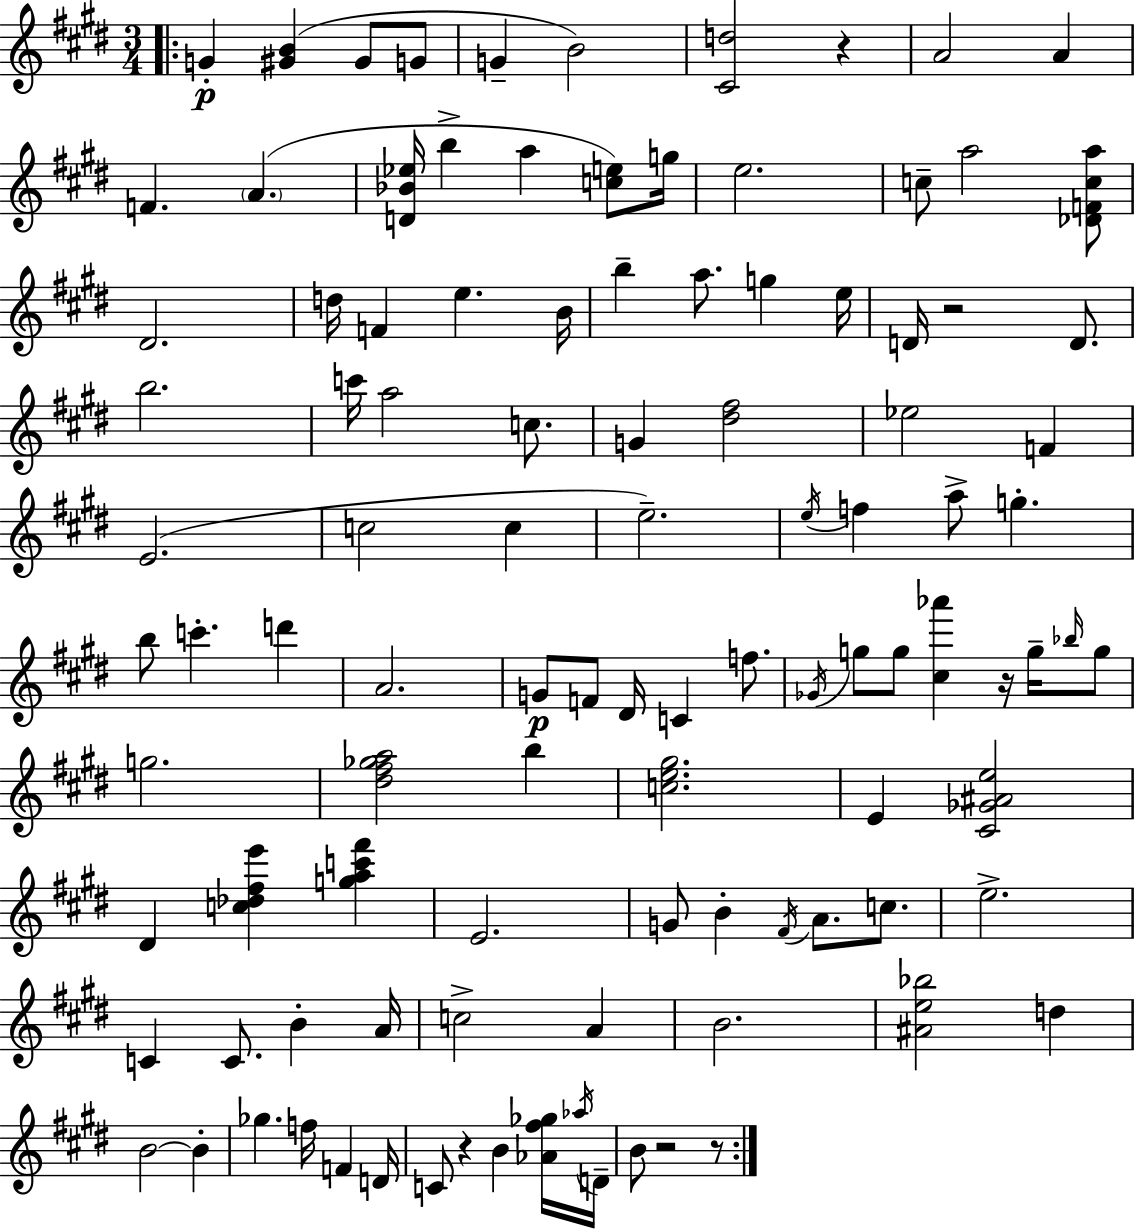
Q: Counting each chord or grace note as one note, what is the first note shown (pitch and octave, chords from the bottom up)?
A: G4